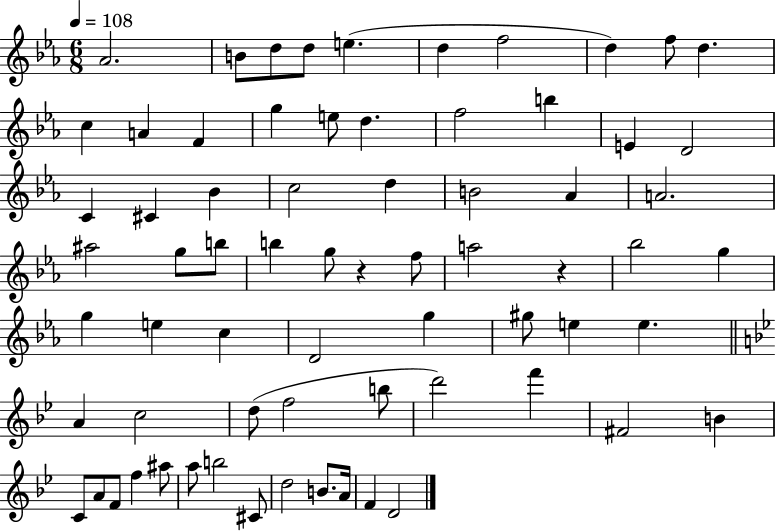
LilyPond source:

{
  \clef treble
  \numericTimeSignature
  \time 6/8
  \key ees \major
  \tempo 4 = 108
  aes'2. | b'8 d''8 d''8 e''4.( | d''4 f''2 | d''4) f''8 d''4. | \break c''4 a'4 f'4 | g''4 e''8 d''4. | f''2 b''4 | e'4 d'2 | \break c'4 cis'4 bes'4 | c''2 d''4 | b'2 aes'4 | a'2. | \break ais''2 g''8 b''8 | b''4 g''8 r4 f''8 | a''2 r4 | bes''2 g''4 | \break g''4 e''4 c''4 | d'2 g''4 | gis''8 e''4 e''4. | \bar "||" \break \key g \minor a'4 c''2 | d''8( f''2 b''8 | d'''2) f'''4 | fis'2 b'4 | \break c'8 a'8 f'8 f''4 ais''8 | a''8 b''2 cis'8 | d''2 b'8. a'16 | f'4 d'2 | \break \bar "|."
}